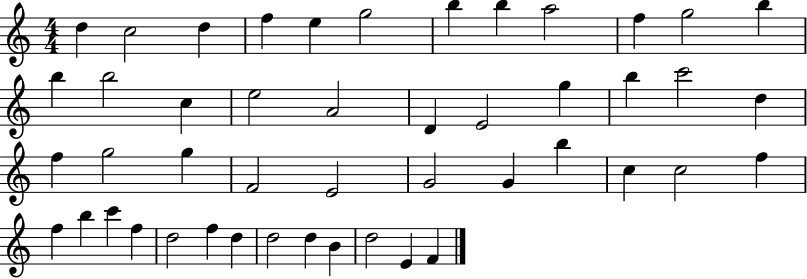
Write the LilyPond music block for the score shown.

{
  \clef treble
  \numericTimeSignature
  \time 4/4
  \key c \major
  d''4 c''2 d''4 | f''4 e''4 g''2 | b''4 b''4 a''2 | f''4 g''2 b''4 | \break b''4 b''2 c''4 | e''2 a'2 | d'4 e'2 g''4 | b''4 c'''2 d''4 | \break f''4 g''2 g''4 | f'2 e'2 | g'2 g'4 b''4 | c''4 c''2 f''4 | \break f''4 b''4 c'''4 f''4 | d''2 f''4 d''4 | d''2 d''4 b'4 | d''2 e'4 f'4 | \break \bar "|."
}